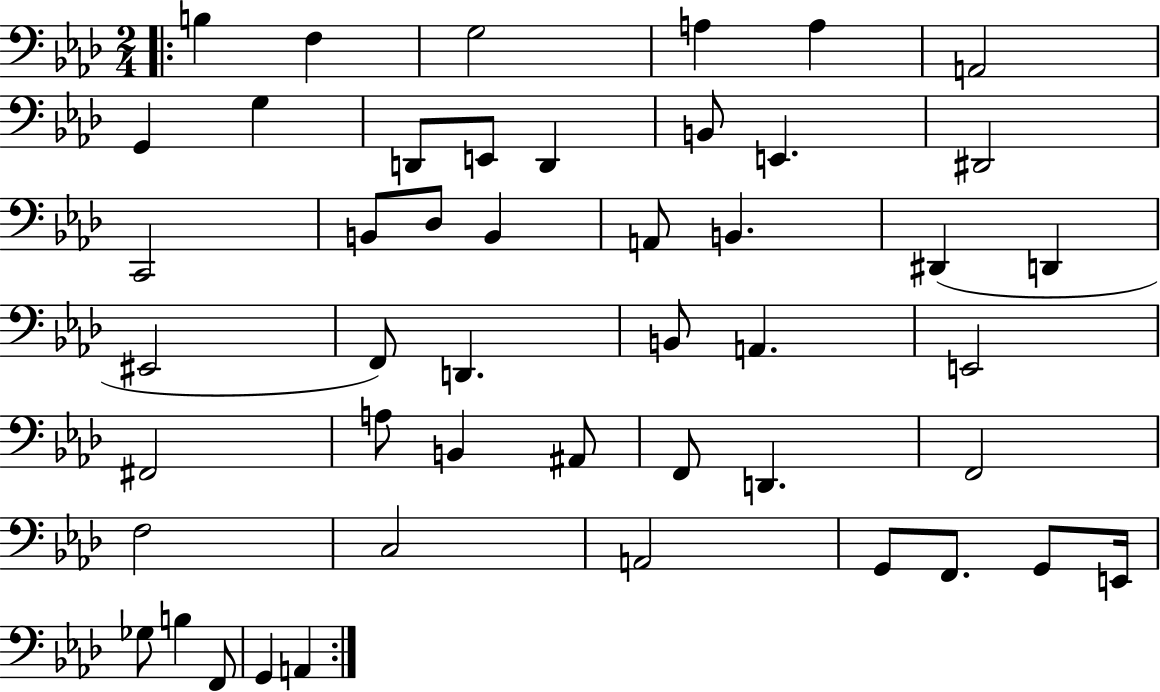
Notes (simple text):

B3/q F3/q G3/h A3/q A3/q A2/h G2/q G3/q D2/e E2/e D2/q B2/e E2/q. D#2/h C2/h B2/e Db3/e B2/q A2/e B2/q. D#2/q D2/q E#2/h F2/e D2/q. B2/e A2/q. E2/h F#2/h A3/e B2/q A#2/e F2/e D2/q. F2/h F3/h C3/h A2/h G2/e F2/e. G2/e E2/s Gb3/e B3/q F2/e G2/q A2/q